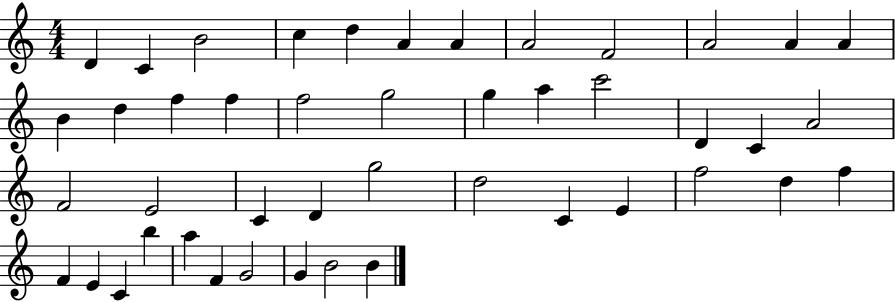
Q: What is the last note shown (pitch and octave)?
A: B4